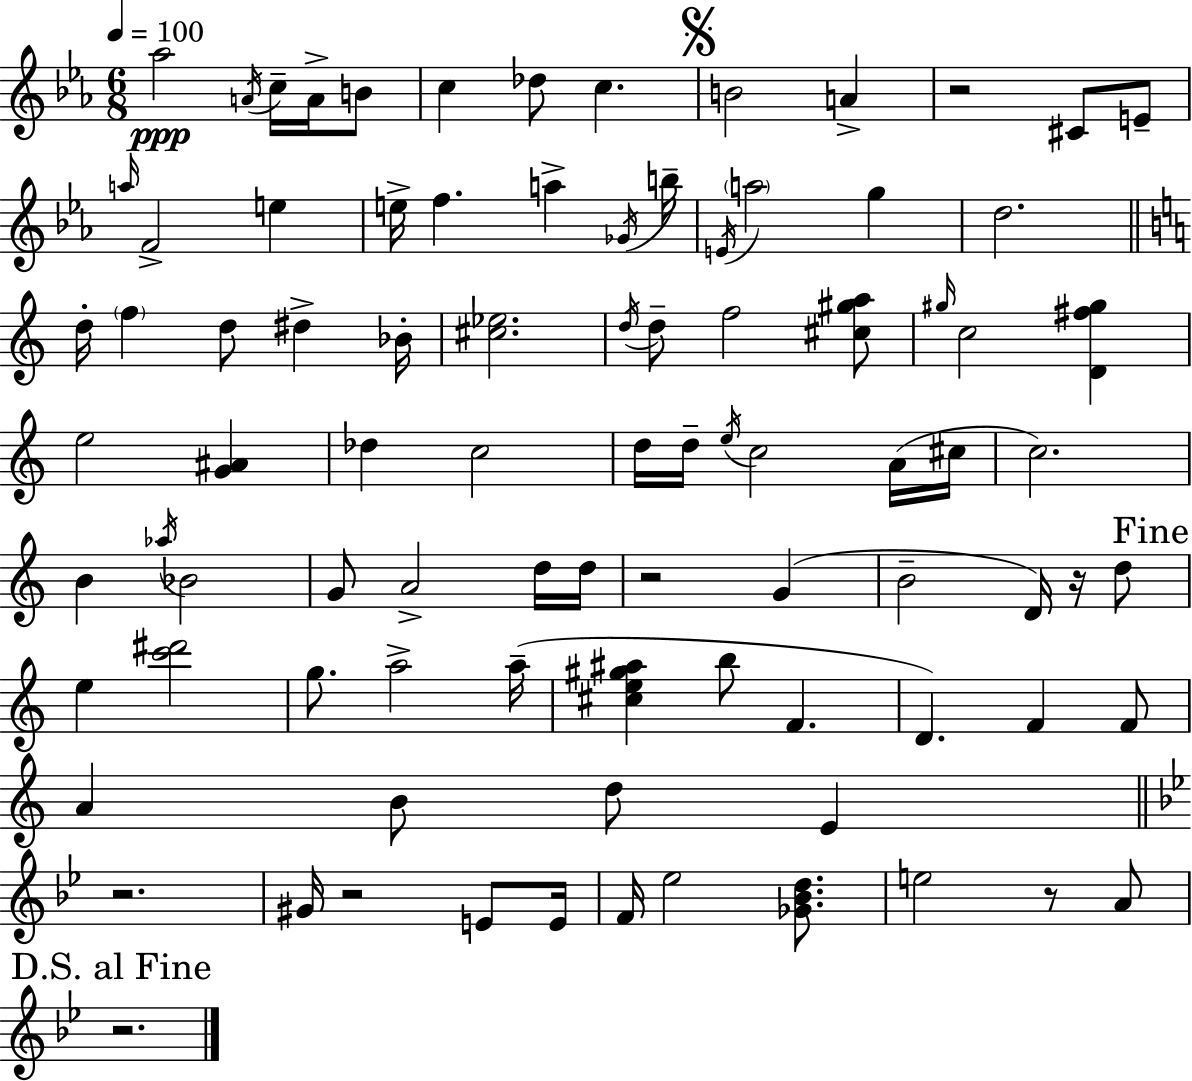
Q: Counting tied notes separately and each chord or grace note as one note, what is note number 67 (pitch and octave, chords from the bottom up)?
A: F4